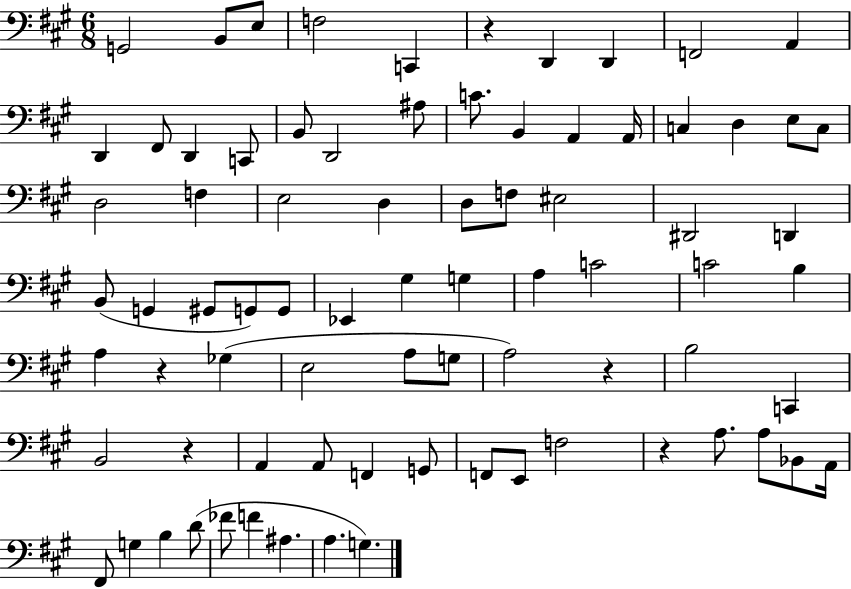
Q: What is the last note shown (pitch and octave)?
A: G3